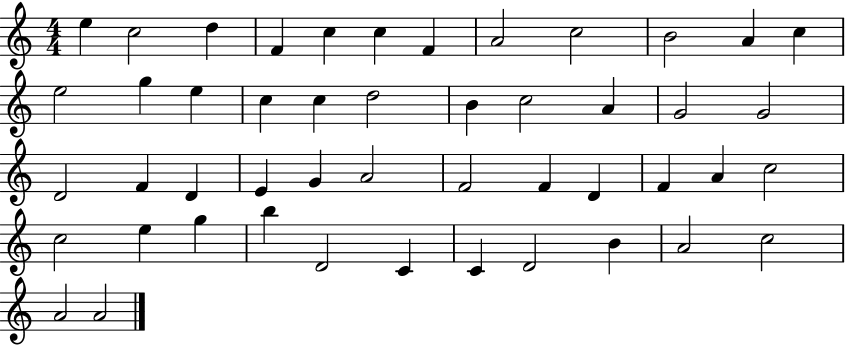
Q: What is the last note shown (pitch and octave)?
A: A4